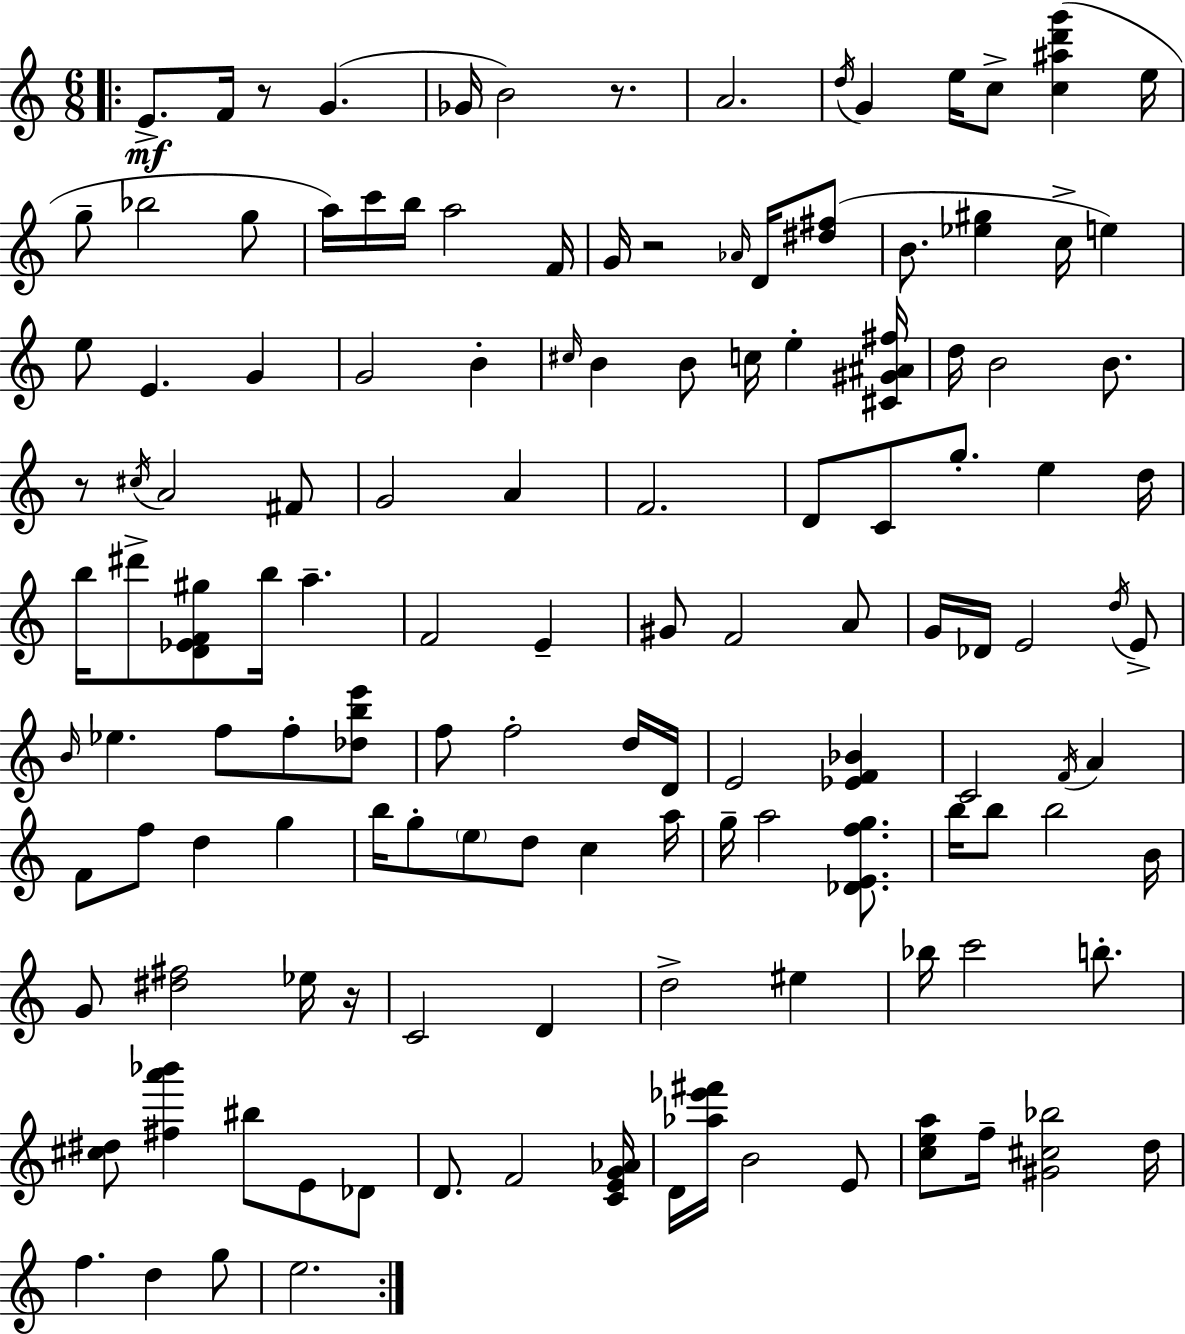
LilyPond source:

{
  \clef treble
  \numericTimeSignature
  \time 6/8
  \key a \minor
  \repeat volta 2 { \bar ".|:" e'8.->\mf f'16 r8 g'4.( | ges'16 b'2) r8. | a'2. | \acciaccatura { d''16 } g'4 e''16 c''8-> <c'' ais'' d''' g'''>4( e''16 | \break g''8-- bes''2 g''8 | a''16) c'''16 b''16 a''2 f'16 | g'16 r2 \grace { aes'16 } d'16 <dis'' fis''>8( | b'8. <ees'' gis''>4 c''16-> e''4) | \break e''8 e'4. g'4 | g'2 b'4-. | \grace { cis''16 } b'4 b'8 c''16 e''4-. <cis' gis' ais' fis''>16 | d''16 b'2 b'8. | \break r8 \acciaccatura { cis''16 } a'2 fis'8 | g'2 a'4 | f'2. | d'8 c'8 g''8.-. e''4 d''16 | \break b''16 dis'''8-> <d' ees' f' gis''>8 b''16 a''4.-- | f'2 e'4-- | gis'8 f'2 a'8 | g'16 des'16 e'2 \acciaccatura { d''16 } e'8-> | \break \grace { b'16 } ees''4. f''8 f''8-. <des'' b'' e'''>8 | f''8 f''2-. d''16 d'16 | e'2 <ees' f' bes'>4 | c'2 \acciaccatura { f'16 } a'4 | \break f'8 f''8 d''4 g''4 | b''16 g''8-. \parenthesize e''8 d''8 c''4 a''16 | g''16-- a''2 <des' e' f'' g''>8. | b''16 b''8 b''2 b'16 | \break g'8 <dis'' fis''>2 ees''16 r16 | c'2 d'4 | d''2-> eis''4 | bes''16 c'''2 b''8.-. | \break <cis'' dis''>8 <fis'' a''' bes'''>4 bis''8 e'8 des'8 | d'8. f'2 <c' e' g' aes'>16 | d'16 <aes'' ees''' fis'''>16 b'2 e'8 | <c'' e'' a''>8 f''16-- <gis' cis'' bes''>2 d''16 | \break f''4. d''4 g''8 | e''2. | }
}